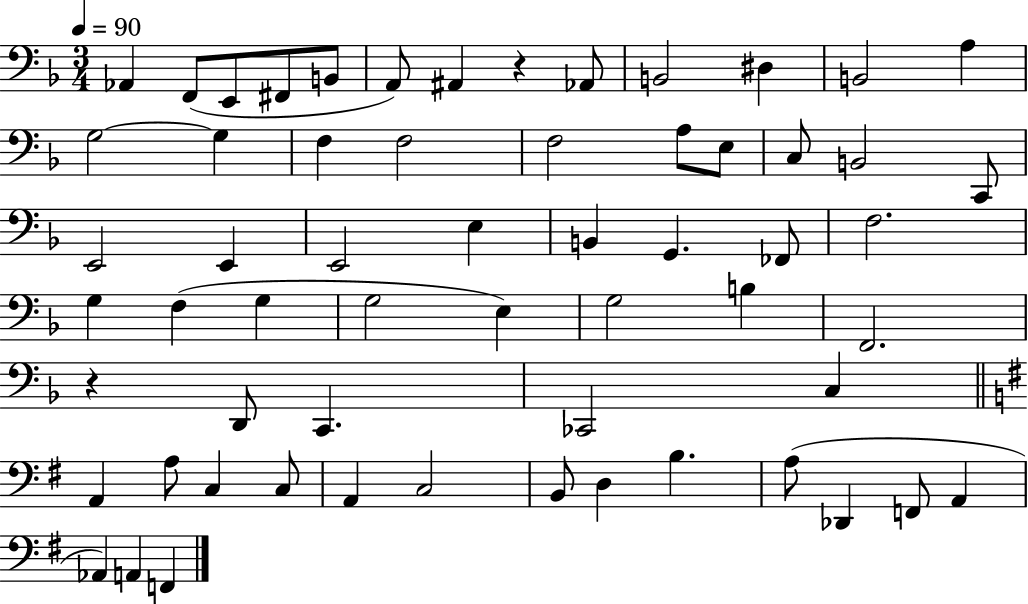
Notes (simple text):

Ab2/q F2/e E2/e F#2/e B2/e A2/e A#2/q R/q Ab2/e B2/h D#3/q B2/h A3/q G3/h G3/q F3/q F3/h F3/h A3/e E3/e C3/e B2/h C2/e E2/h E2/q E2/h E3/q B2/q G2/q. Fb2/e F3/h. G3/q F3/q G3/q G3/h E3/q G3/h B3/q F2/h. R/q D2/e C2/q. Cb2/h C3/q A2/q A3/e C3/q C3/e A2/q C3/h B2/e D3/q B3/q. A3/e Db2/q F2/e A2/q Ab2/q A2/q F2/q